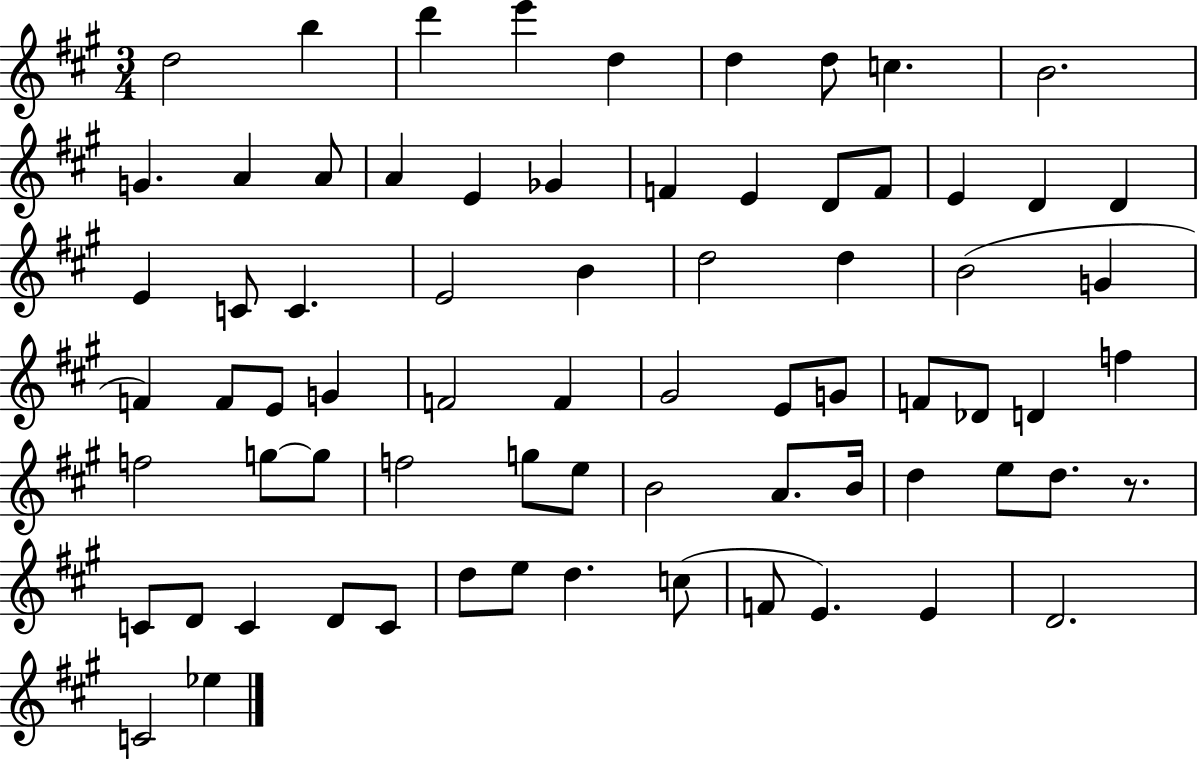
X:1
T:
M:3/4
L:1/8
K:A
d4 b2 | d'2 e'2 d2 | d2 d =c3 | B6 |
=G3 A2 A | A2 E2 _G2 | =F2 E2 D =F | E2 D2 D2 |
E2 =C =C3 | E4 B2 | d4 d2 | (B4 =G2 |
=F2) =F E =G2 | =F4 =F2 | G4 E =G | =F _D =D2 =f2 |
=f4 =g- =g | =f4 =g e | B4 A3/2 B/2 | d2 e d3/2 z3/2 |
=C D =C2 D =C | d e d3 (=c | =F E3) E2 | D6 |
=C4 _e2 |]